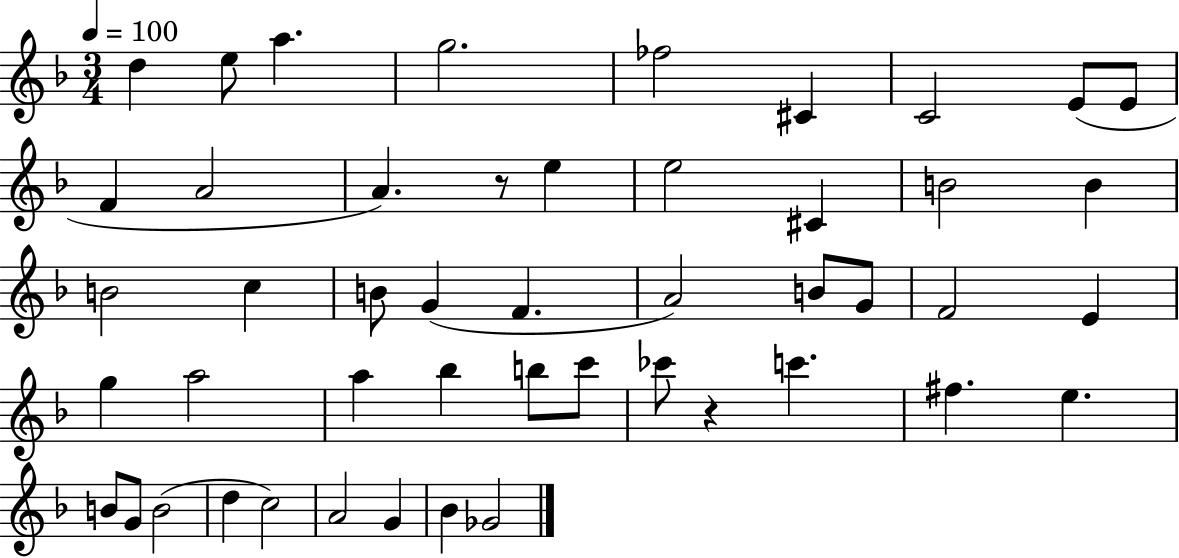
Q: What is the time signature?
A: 3/4